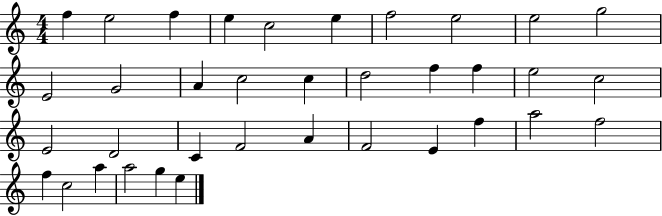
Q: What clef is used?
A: treble